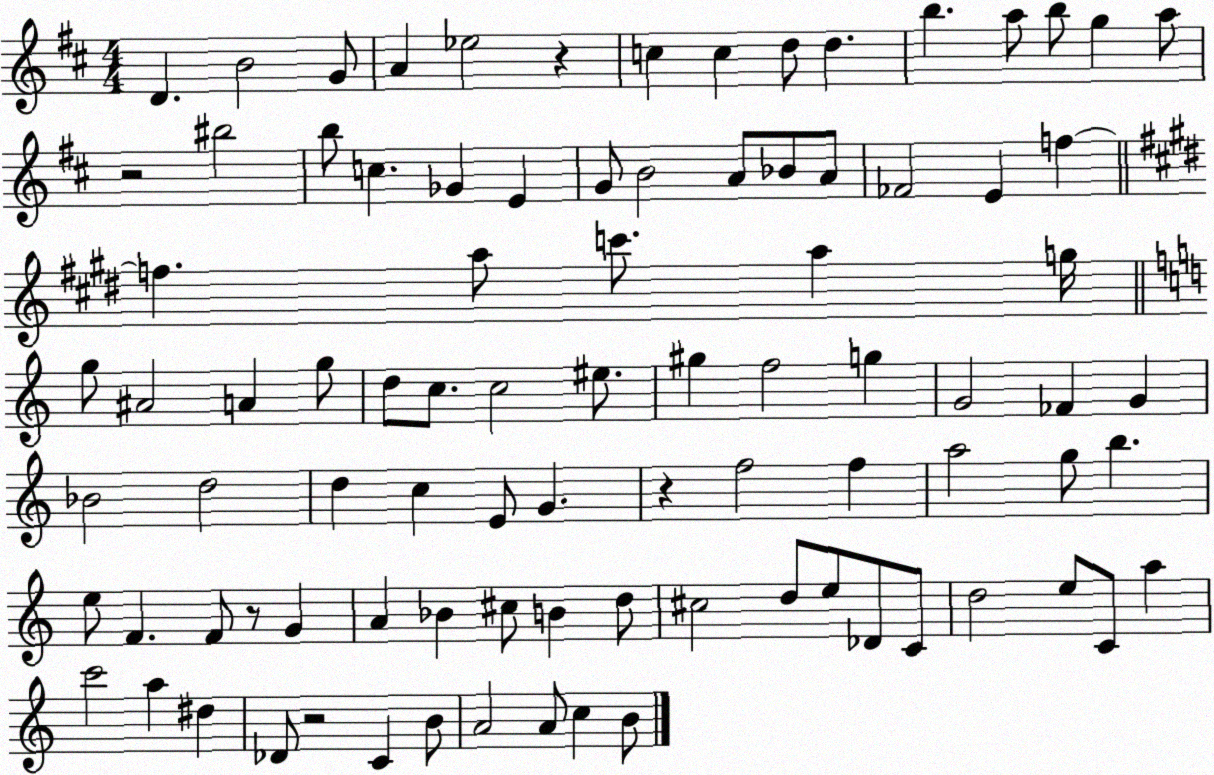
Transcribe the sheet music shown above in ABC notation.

X:1
T:
M:4/4
L:1/8
K:D
D3 B4 G | A2 _e4 z2 | =c2 =c2 d d3 | b3 a b g2 a |
z4 ^b4 | b =c3 _G2 E2 | G B4 A _B A | _F4 E2 =f2- ||
K:E
=f3 a =c'3/2 a2 =g/2 ||
K:C
g ^A4 =A2 g | d c3/2 c4 ^e3/2 | ^g2 f4 =g2 | G4 _F2 G2 |
_B4 d4 | d2 c2 E G3 | z2 f4 f2 | a4 g b3 |
e F3 F z G2 | A2 _B2 ^c =B2 d | ^c4 d e _D =C | d4 e C a2 |
c'4 a2 ^d2 | _D z4 C2 B | A4 A c2 B |]